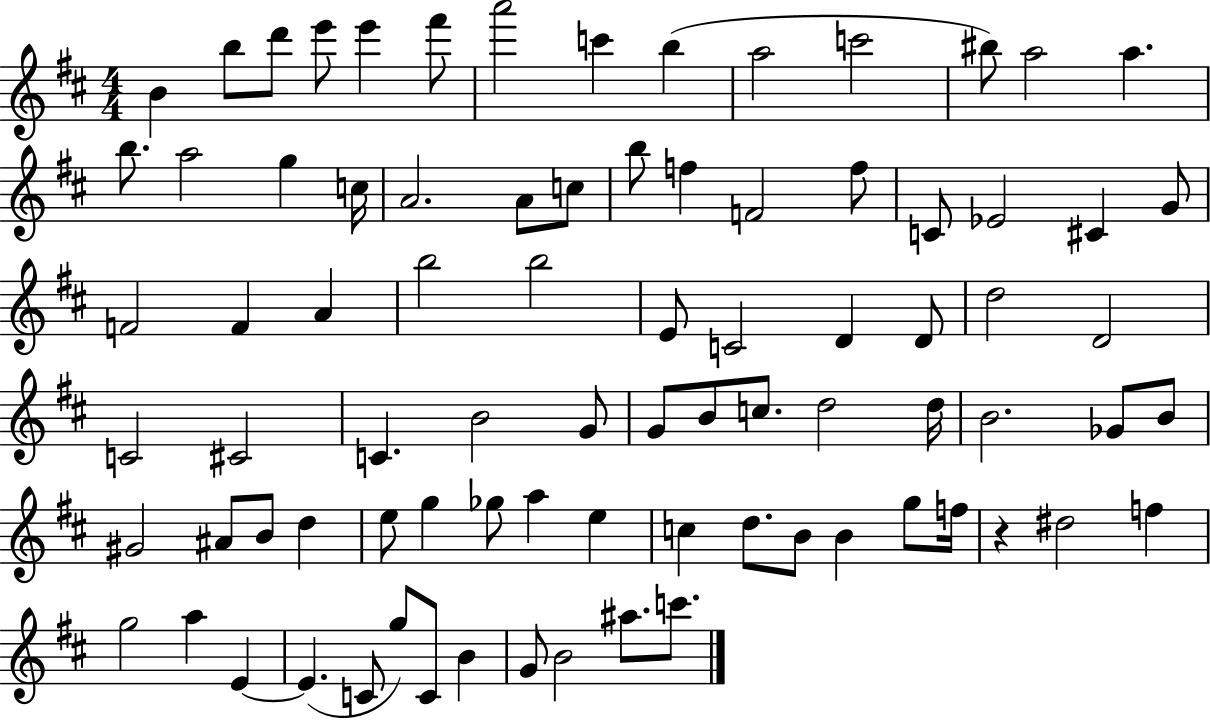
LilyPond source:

{
  \clef treble
  \numericTimeSignature
  \time 4/4
  \key d \major
  b'4 b''8 d'''8 e'''8 e'''4 fis'''8 | a'''2 c'''4 b''4( | a''2 c'''2 | bis''8) a''2 a''4. | \break b''8. a''2 g''4 c''16 | a'2. a'8 c''8 | b''8 f''4 f'2 f''8 | c'8 ees'2 cis'4 g'8 | \break f'2 f'4 a'4 | b''2 b''2 | e'8 c'2 d'4 d'8 | d''2 d'2 | \break c'2 cis'2 | c'4. b'2 g'8 | g'8 b'8 c''8. d''2 d''16 | b'2. ges'8 b'8 | \break gis'2 ais'8 b'8 d''4 | e''8 g''4 ges''8 a''4 e''4 | c''4 d''8. b'8 b'4 g''8 f''16 | r4 dis''2 f''4 | \break g''2 a''4 e'4~ | e'4.( c'8 g''8) c'8 b'4 | g'8 b'2 ais''8. c'''8. | \bar "|."
}